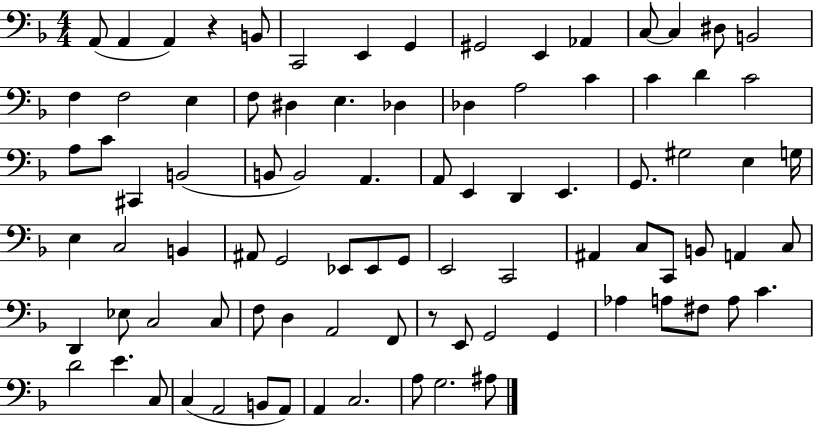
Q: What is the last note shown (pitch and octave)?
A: A#3